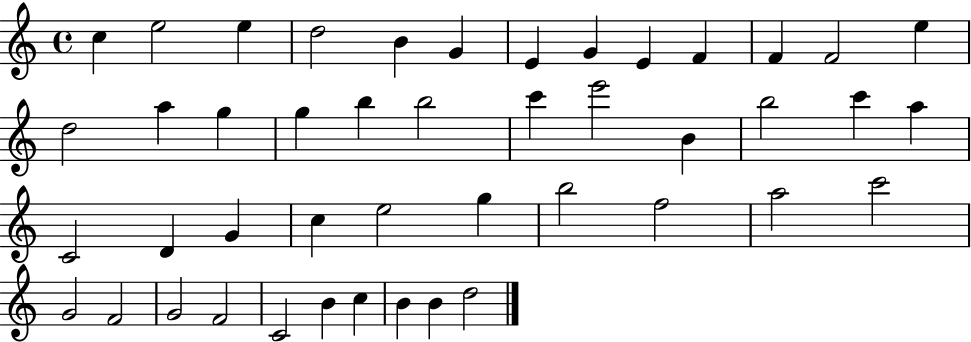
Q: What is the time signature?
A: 4/4